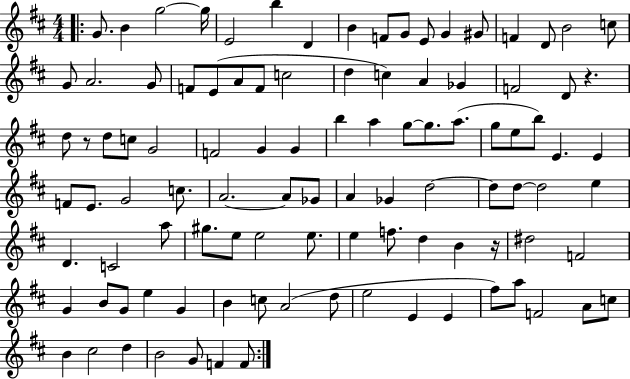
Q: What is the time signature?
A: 4/4